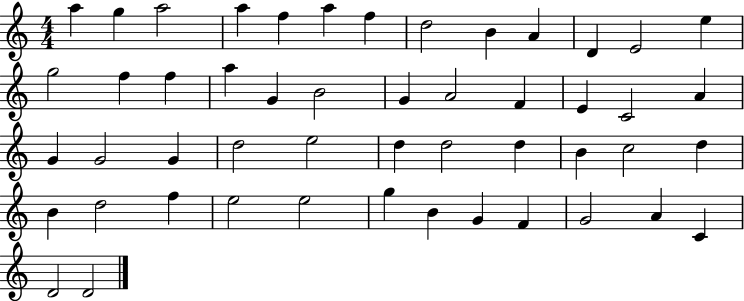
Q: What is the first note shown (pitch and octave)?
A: A5